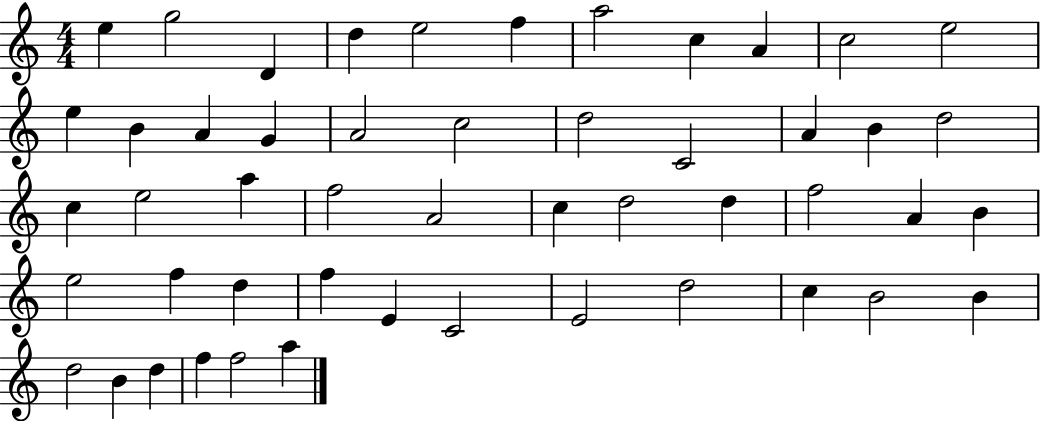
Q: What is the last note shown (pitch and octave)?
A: A5